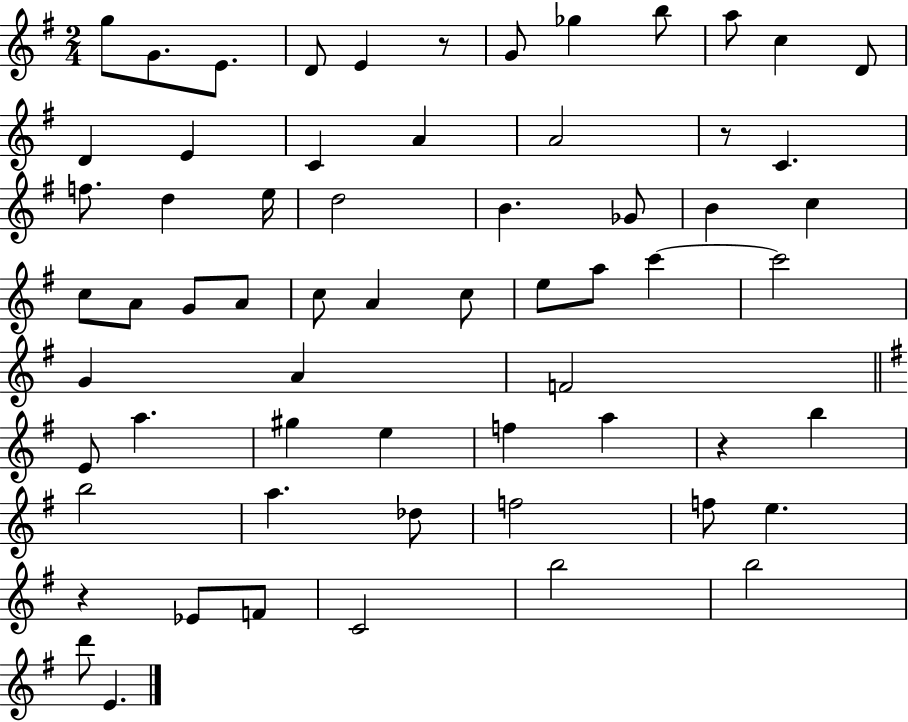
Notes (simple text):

G5/e G4/e. E4/e. D4/e E4/q R/e G4/e Gb5/q B5/e A5/e C5/q D4/e D4/q E4/q C4/q A4/q A4/h R/e C4/q. F5/e. D5/q E5/s D5/h B4/q. Gb4/e B4/q C5/q C5/e A4/e G4/e A4/e C5/e A4/q C5/e E5/e A5/e C6/q C6/h G4/q A4/q F4/h E4/e A5/q. G#5/q E5/q F5/q A5/q R/q B5/q B5/h A5/q. Db5/e F5/h F5/e E5/q. R/q Eb4/e F4/e C4/h B5/h B5/h D6/e E4/q.